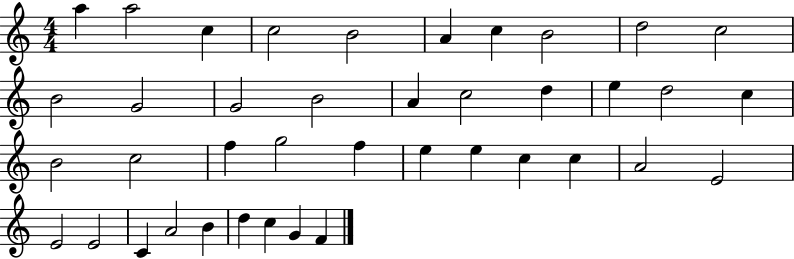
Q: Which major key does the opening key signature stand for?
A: C major